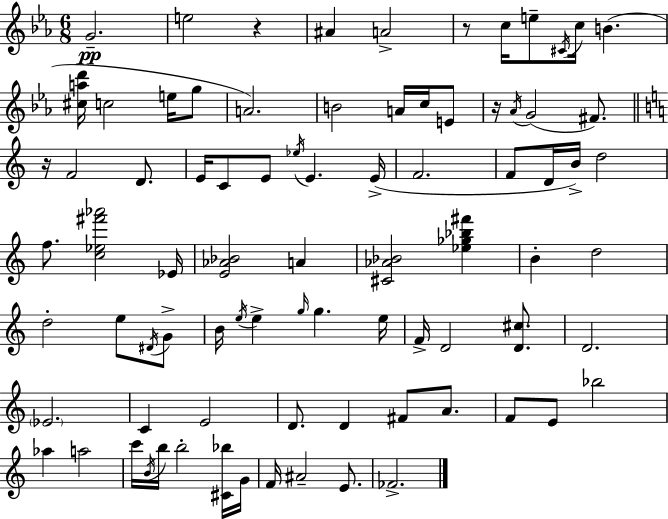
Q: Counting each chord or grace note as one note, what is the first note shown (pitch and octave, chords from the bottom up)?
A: G4